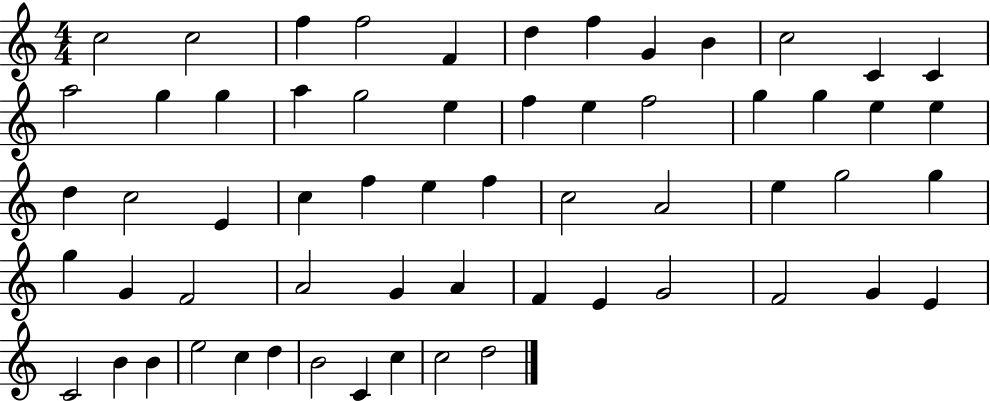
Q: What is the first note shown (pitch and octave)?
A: C5